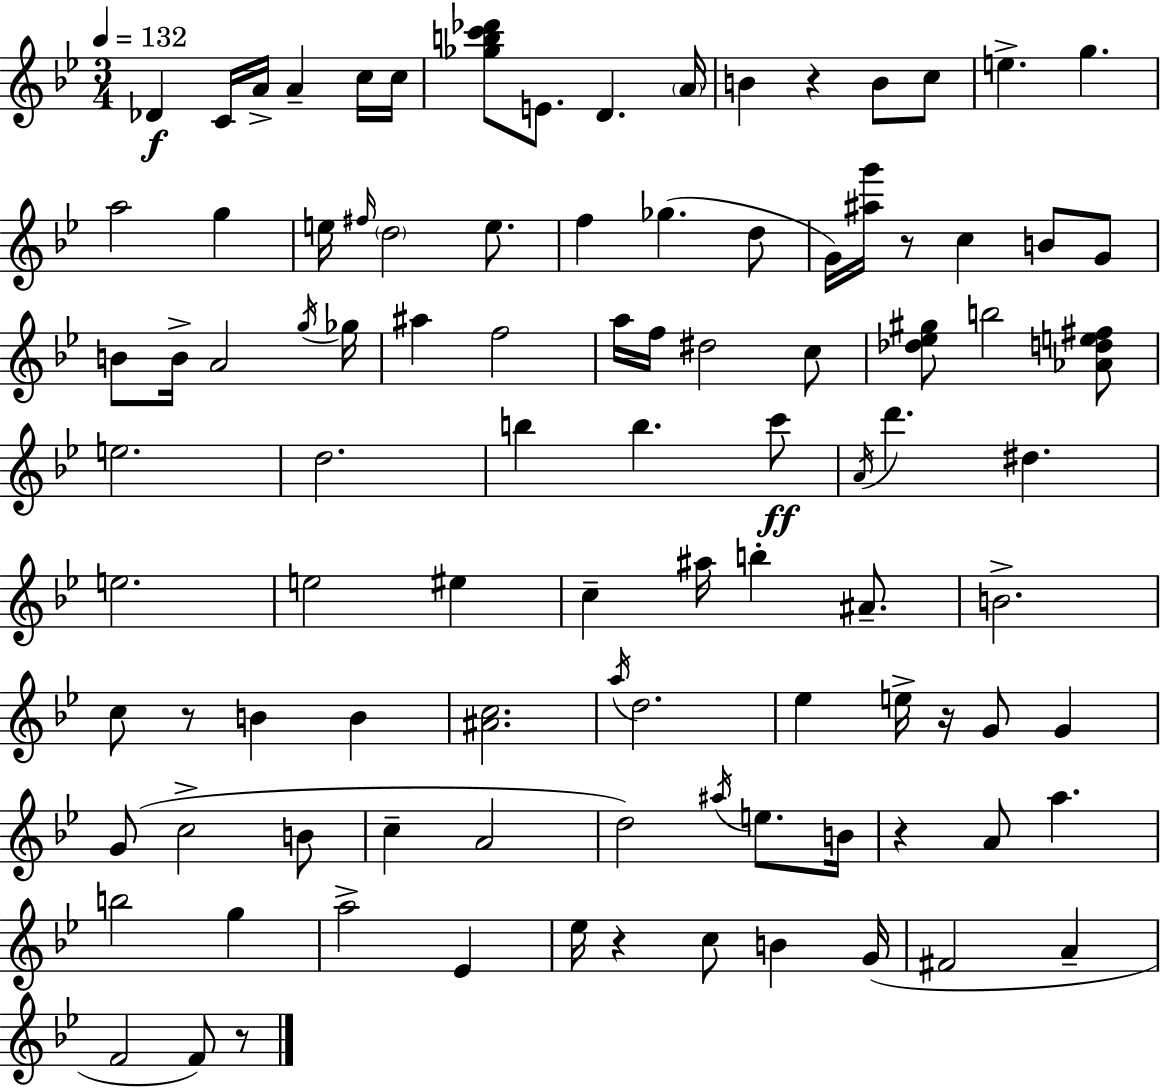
X:1
T:
M:3/4
L:1/8
Q:1/4=132
K:Bb
!f!_D2 C/2 !accent!A/2 !tenuto!A2 c/2 c/2 | [_g=bc'_d'] =E3/2 =D3 A/2 | =B2 z2 =B c | !accent!=e3 g3 |
a4 g2 | =e/2 {^f/2} d4 =e3/2 | f2 (_g3 d | G/2) [^ag']/2 z c2 =B G |
=B !accent!=B/2 A4 {/g/2} _g/2 | ^a2 f4 | a/2 f/2 ^d4 c | [_de^g] =b4 [_A=d=e^f] |
=e6 | d6 | =b2 =b3 !ff!c' | {/A/2} d'3 ^d3 |
=e6 | =e4 ^e2 | !tenuto!c2 ^a/2 .=b2 !tenuto!^A3/2 | !accent!=B6 |
c z =B2 =B2 | [^Ac]6 | {/a/2} d6 | e2 !accent!=e/2 z/2 G G2 |
(G !accent!c4 =B | !tenuto!c2 A4 | d4) {/^a/2} =e3/2 =B/2 | z2 A a3 |
=b4 g2 | !accent!a4 E2 | e/2 z2 c =B2 (G/2 | ^F4 !tenuto!A2 |
F4 F) z |]